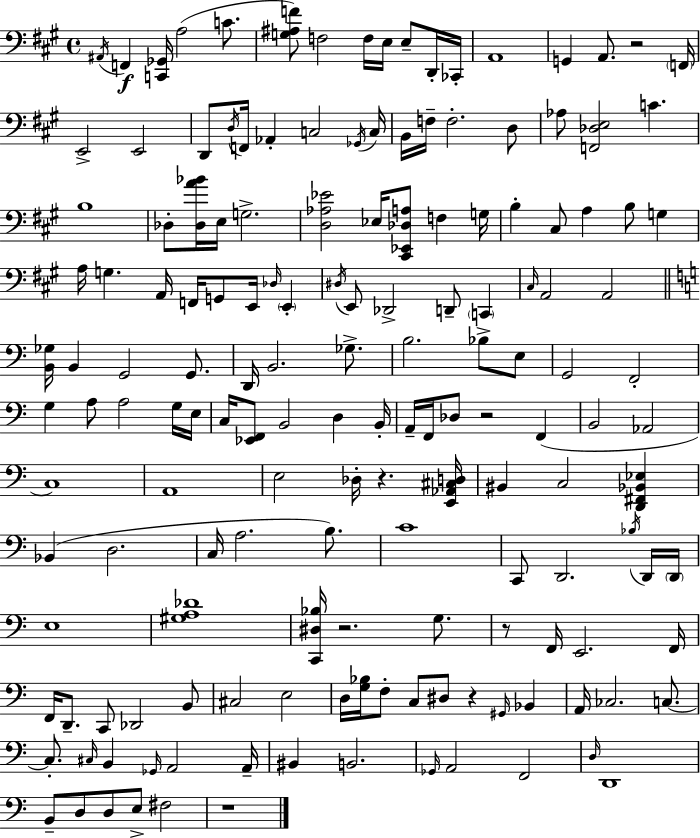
X:1
T:
M:C
L:1/8
K:A clef=bass
{/^A,,/2} !f!=F,,2 [=C,,_G,,]/2 (=A,4 =C3/2 | [=G,^A,=F]) =F,4 =F,/2 E,/2 !tenuto!E, .D,,/2 ._C,,/2 | A,,8 | =G,,2 A,,3/2 z4 =F,,/2 |
!accent!E,,4 E,,4 | D,, {/D,/2} =F,,/2 ._A,,2 =C,4 {/_G,,/2} =C,/2 | B,,/2 !tenuto!=F,/2 .=F,6 D, | _A, [=F,,_D,E,]4 =C3 |
B,8 | ._D, [_D,A_B]/2 E,/2 !accent!=G,6 | [D,_A,_E]4 _E,/2 [C,,_E,,_D,=A,] =F,2 =G,/2 | .B,2 C, A,2 B, =G,2 |
A,/2 =G,3 A,,/2 =F,,/2 =G,, E,,/2 {_D,/2} .E,,2 | {/^D,/2} E,, !accent!_D,,4 !tenuto!=D,, =C,,2 | {C,/2} A,,4 A,,4 ||
K:C clef=bass
[B,,_G,]/2 B,,2 =G,,4 =G,,3/2 | D,,/2 B,,6 !accent!_G,3/2 | B,6 !accent!_B, E, | G,,4 .F,,4 |
G,2 A, A,4 G,/2 E,/2 | C,/2 [_E,,F,,] B,,4 D,2 .B,,/2 | !tenuto!A,,/2 F,,/2 _D, z4 (F,,2 | B,,4 _A,,4 |
C,8) | A,,8 | E,4 ._D,/2 z3 [E,,_A,,^C,=D,]/2 | ^B,,2 C,4 [D,,^F,,_B,,_E,]2 |
(_B,,2 D,6 | C,/2 A,6 B,3/2) | C8 | C,, D,,6 {/_B,/2} D,,/2 D,,/2 |
E,8 | [^G,A,_D]8 | [C,,^D,_B,]/2 z6 G,3/2 | z F,,/2 E,,6 F,,/2 |
F,,/2 !tenuto!D,,3/2 C,, _D,,4 B,, | ^C,4 E,4 | D,/2 [G,_B,]/2 .F, C, ^D, z2 {^G,,/2} _B,,2 | A,,/2 _C,6 =C,3/2- |
.C,3/2 {^C,/2} B,,2 {_G,,/2} A,,4 !tenuto!A,,/2 | ^B,,2 =B,,6 | {_G,,/2} A,,4 F,,4 | {D,/2} D,,8 |
!tenuto!B,, D, D, !accent!E, ^F,4 | z8 |]